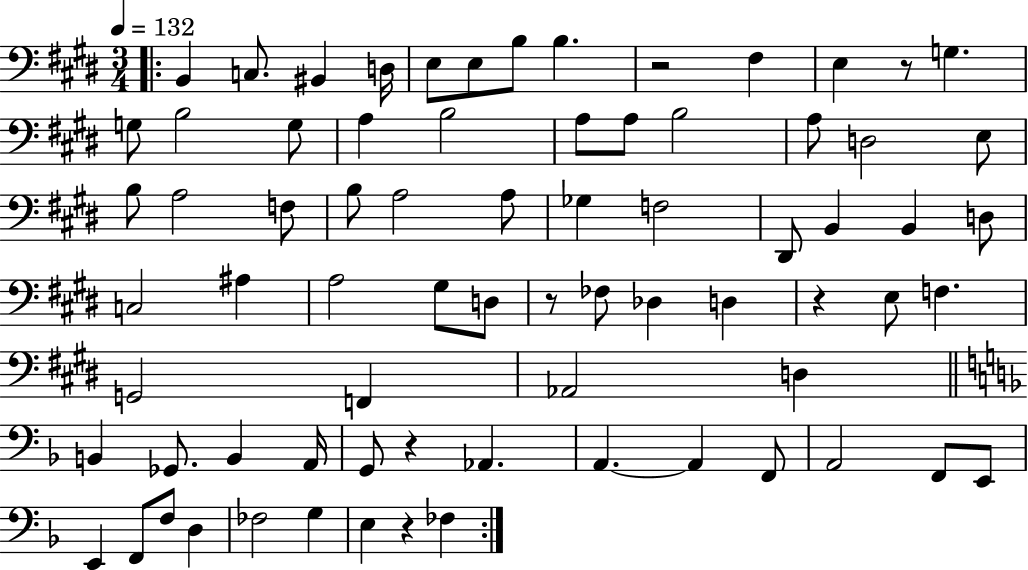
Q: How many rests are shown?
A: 6